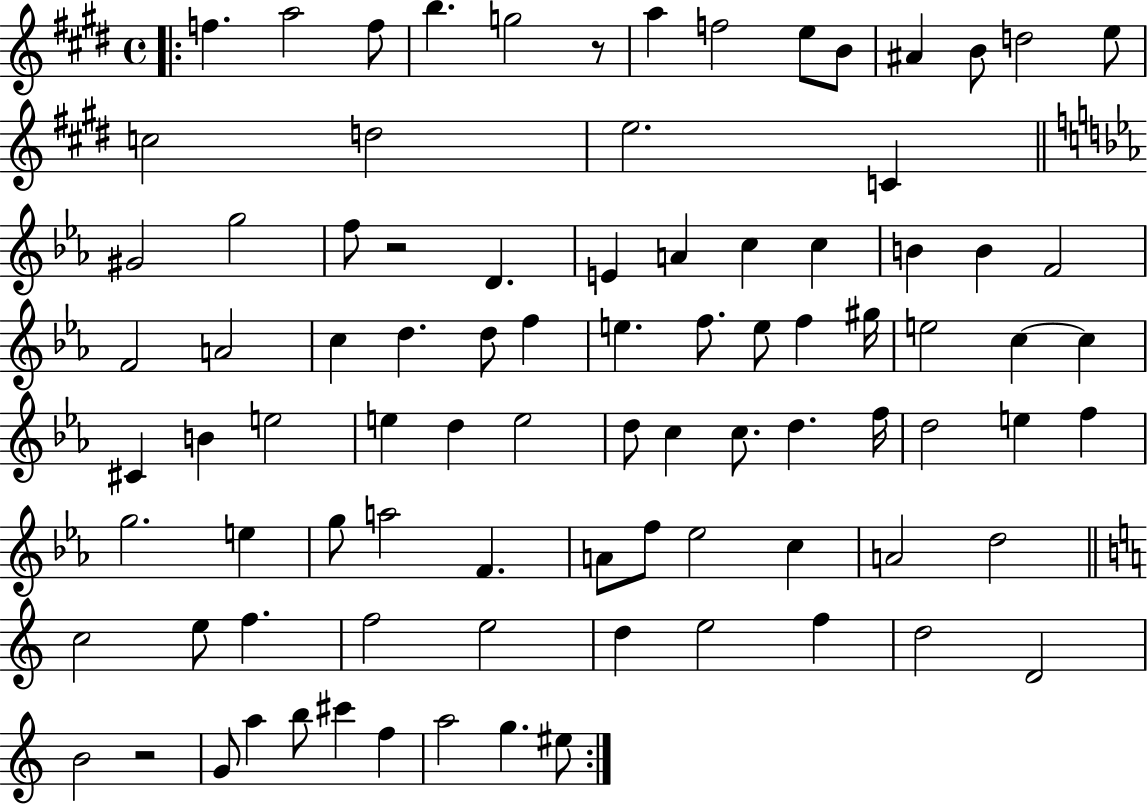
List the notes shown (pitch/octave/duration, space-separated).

F5/q. A5/h F5/e B5/q. G5/h R/e A5/q F5/h E5/e B4/e A#4/q B4/e D5/h E5/e C5/h D5/h E5/h. C4/q G#4/h G5/h F5/e R/h D4/q. E4/q A4/q C5/q C5/q B4/q B4/q F4/h F4/h A4/h C5/q D5/q. D5/e F5/q E5/q. F5/e. E5/e F5/q G#5/s E5/h C5/q C5/q C#4/q B4/q E5/h E5/q D5/q E5/h D5/e C5/q C5/e. D5/q. F5/s D5/h E5/q F5/q G5/h. E5/q G5/e A5/h F4/q. A4/e F5/e Eb5/h C5/q A4/h D5/h C5/h E5/e F5/q. F5/h E5/h D5/q E5/h F5/q D5/h D4/h B4/h R/h G4/e A5/q B5/e C#6/q F5/q A5/h G5/q. E#5/e